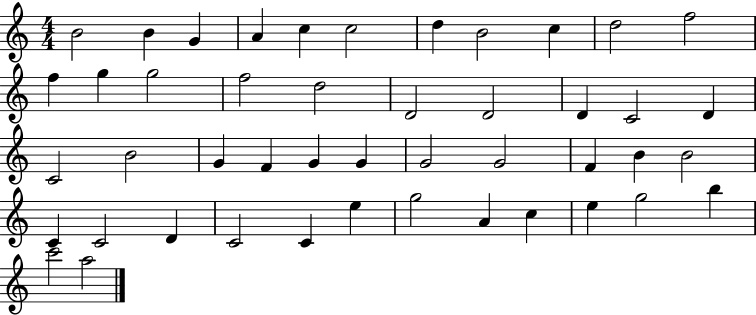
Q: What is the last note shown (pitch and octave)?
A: A5